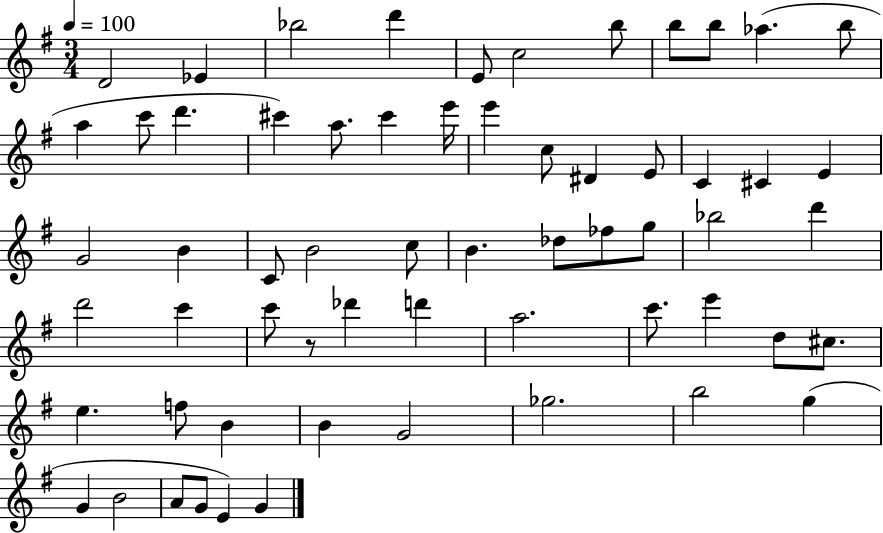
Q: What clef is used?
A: treble